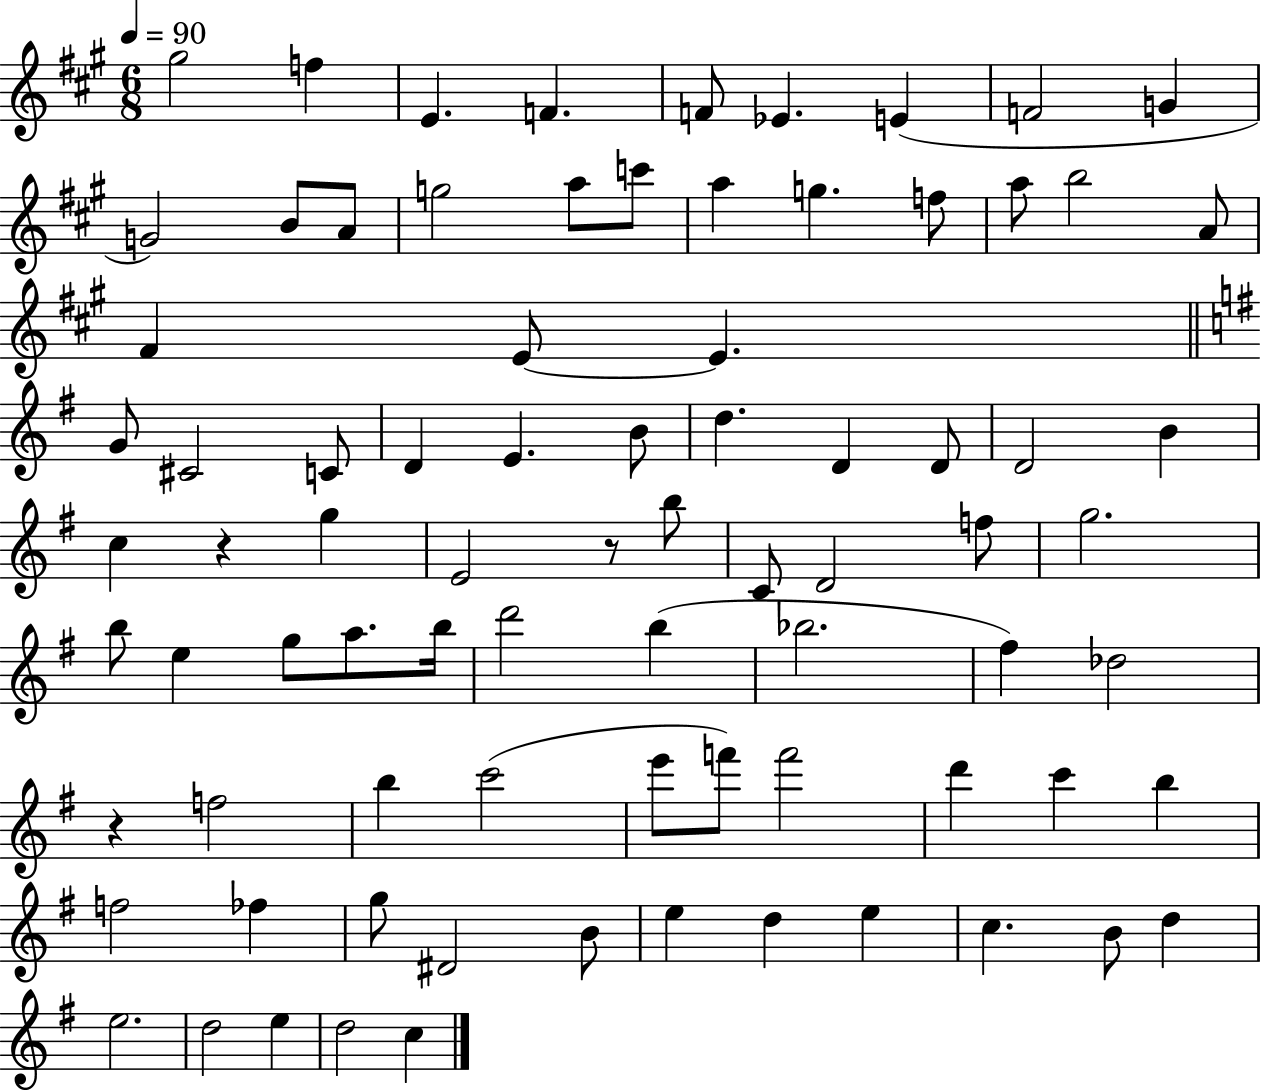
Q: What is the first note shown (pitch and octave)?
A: G#5